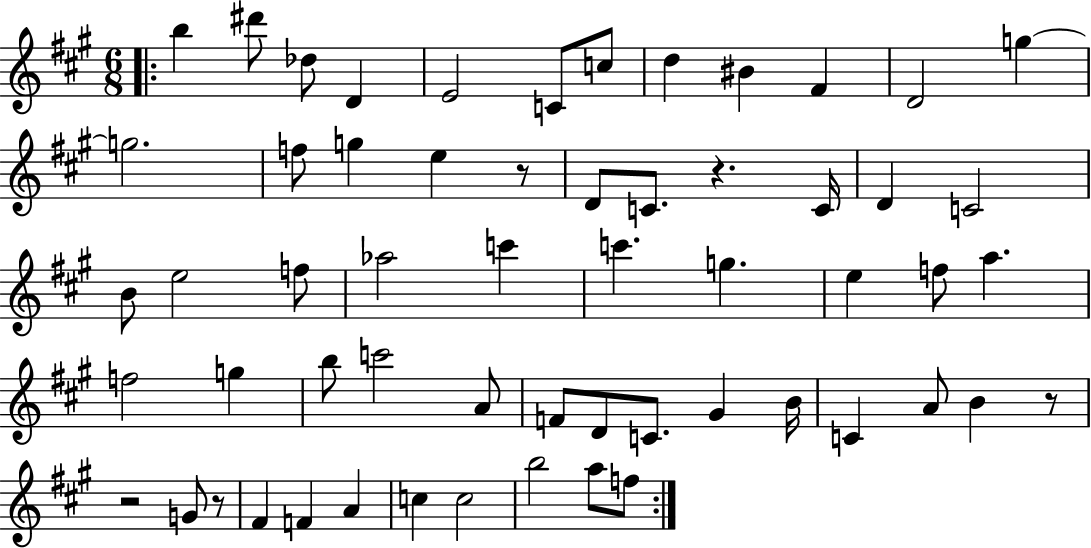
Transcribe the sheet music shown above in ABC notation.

X:1
T:
M:6/8
L:1/8
K:A
|: b2 ^d' _d =D2 | E4 =C =c | d2 ^B2 F2 | D4 =g2- |
=g6 | =f =g2 e2 z | D =C3/2 z3 =C/2 | D2 =C4 |
B e4 =f | _a4 =c'2 | =c'3 =g3 | e2 =f a3 |
=f4 =g2 | b =c'4 A | =F D =C3/2 G2 B/2 | =C2 A B2 z |
z4 =G z | F2 =F2 A2 | =c2 =c4 | b4 a =f :|